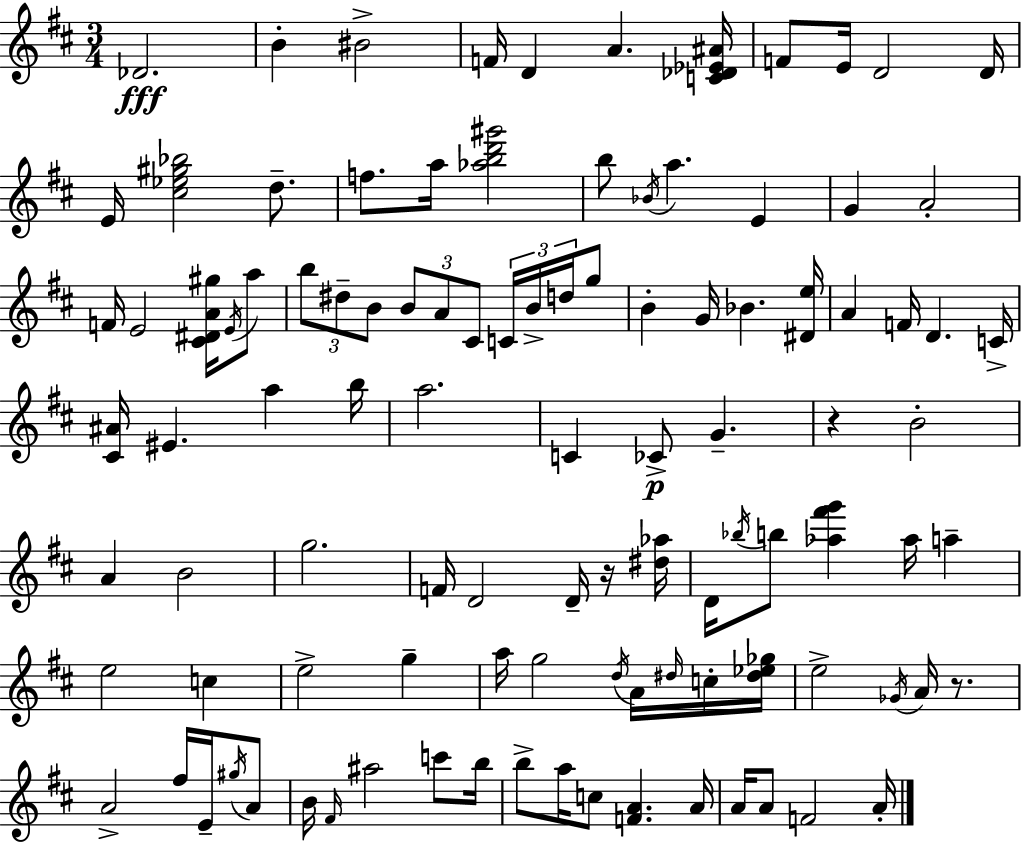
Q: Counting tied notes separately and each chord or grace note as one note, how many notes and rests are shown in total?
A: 104